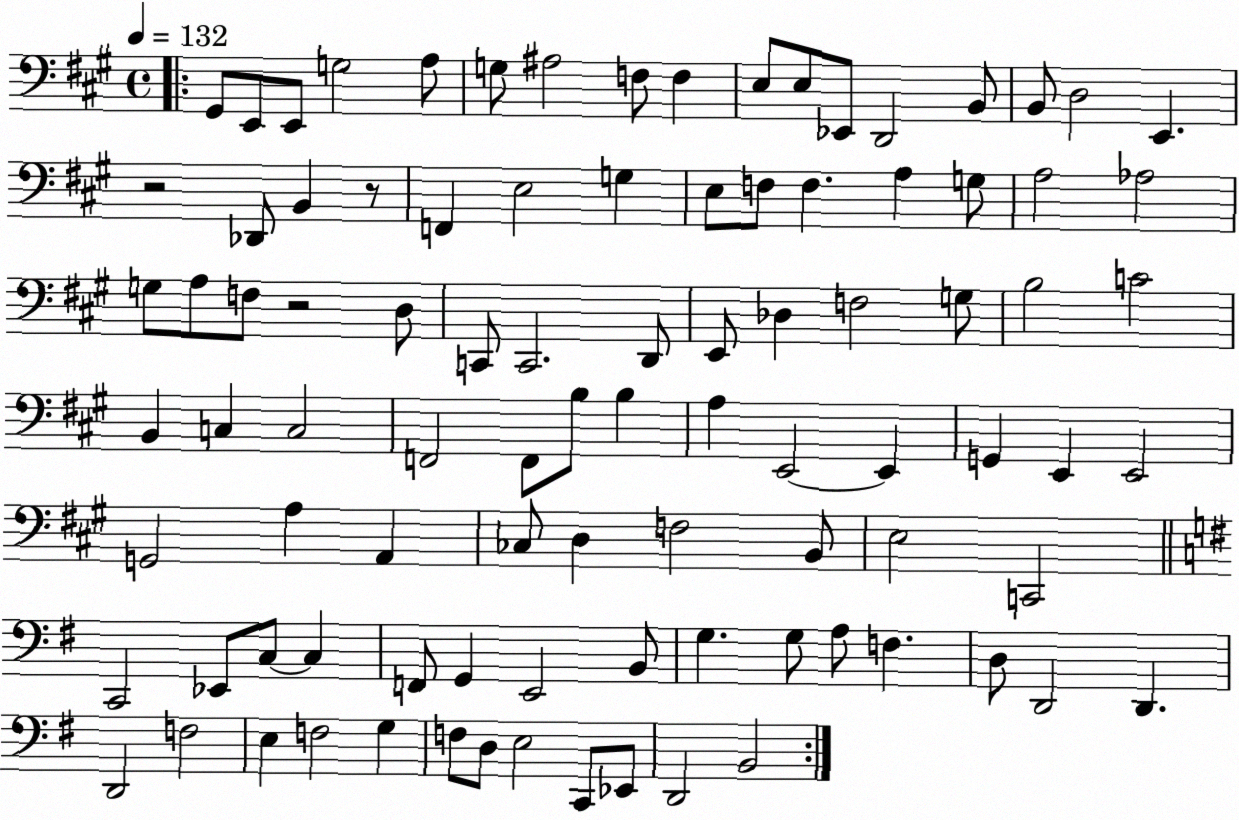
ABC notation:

X:1
T:
M:C
L:1/8
Q:1/4=132
K:A clef=bass
|: G,, E,, E,, =G,4 A, | =G, ^A,4 =F, =F,2 | E, E, _E,, D,,4 B,, | B,, D,4 E,,3 |
z4 _D,, B,,2 z | =F,,2 E,4 =G,2 | E, =F, =F,3 A,2 =G, | A,4 _A,4 |
=G, A, =F, z4 D, | =C,, =C,,6 D,, | E,, _D,2 =F,4 =G, | B,4 =C4 |
B,,2 =C,2 =C,4 | =F,,4 =F,, B, B,2 | A,2 E,,4- E,,2 | =G,,2 E,,2 E,,4 |
=G,,4 A,2 A,,2 | _C, D,2 =F,4 B,, | E,4 =C,,4 ||
K:Em clef=bass
C,,4 _E,, C,- C,2 | =F,, G,,2 E,,4 B,, | G,3 G, A, =F,3 | D, D,,4 D,,3 |
D,,4 =F,4 | E,2 =F,4 G,2 | =F, D, E,4 C,, _E,, | D,,4 B,,4 :|